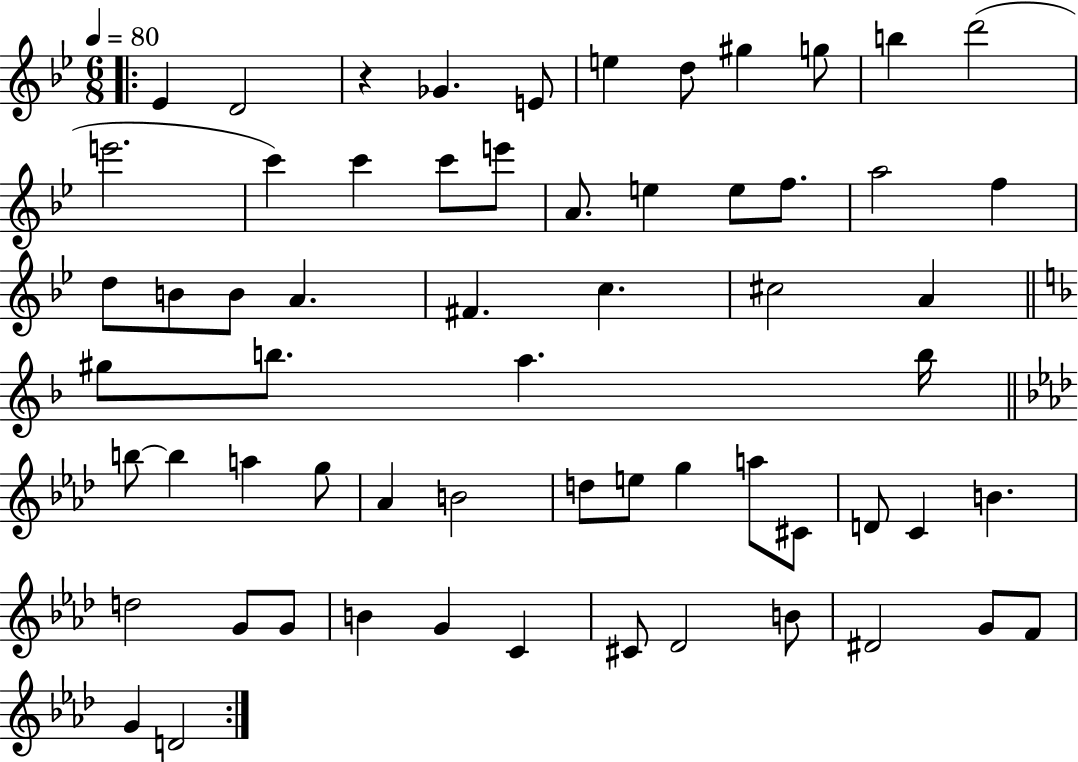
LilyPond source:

{
  \clef treble
  \numericTimeSignature
  \time 6/8
  \key bes \major
  \tempo 4 = 80
  \repeat volta 2 { \bar ".|:" ees'4 d'2 | r4 ges'4. e'8 | e''4 d''8 gis''4 g''8 | b''4 d'''2( | \break e'''2. | c'''4) c'''4 c'''8 e'''8 | a'8. e''4 e''8 f''8. | a''2 f''4 | \break d''8 b'8 b'8 a'4. | fis'4. c''4. | cis''2 a'4 | \bar "||" \break \key f \major gis''8 b''8. a''4. b''16 | \bar "||" \break \key f \minor b''8~ b''4 a''4 g''8 | aes'4 b'2 | d''8 e''8 g''4 a''8 cis'8 | d'8 c'4 b'4. | \break d''2 g'8 g'8 | b'4 g'4 c'4 | cis'8 des'2 b'8 | dis'2 g'8 f'8 | \break g'4 d'2 | }
}